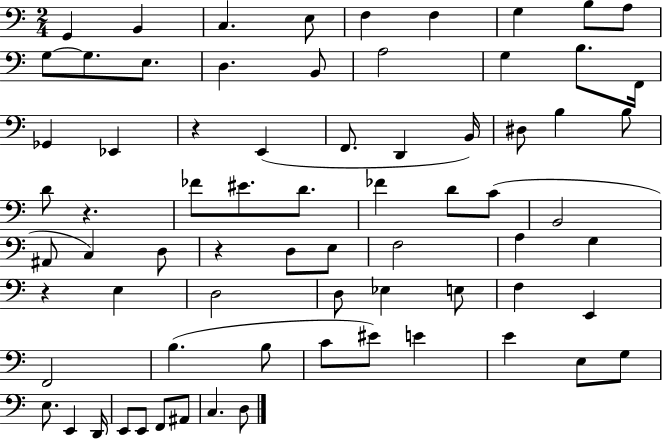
X:1
T:
M:2/4
L:1/8
K:C clef=bass
G,,2 B,,2 | C,3 E, | F,2 F,2 | G,2 B, A, |
G,- G,3/2 E,3/2 | D,3 B,, | A,4 | G,2 B,3/2 F,,/2 |
_G,,2 _E,,2 | z2 (E,,2 | F,,3/2 D,,2 B,,/2) | ^D, B,2 B, |
D z3 | _F ^E3/2 D3/2 | _F2 D (C | B,,4 |
^A,, C,2) D, | z2 D, E, | F,4 | A,2 G,2 |
z2 E,2 | D,4 | D, _E,2 =E, | F,2 E,,2 |
F,,4 | (B,3 B, | C ^E) =E2 | E2 E, G, |
E,3/2 E,,2 D,,/2 | E,, E,, F,, ^A,, | C,3 D, |]